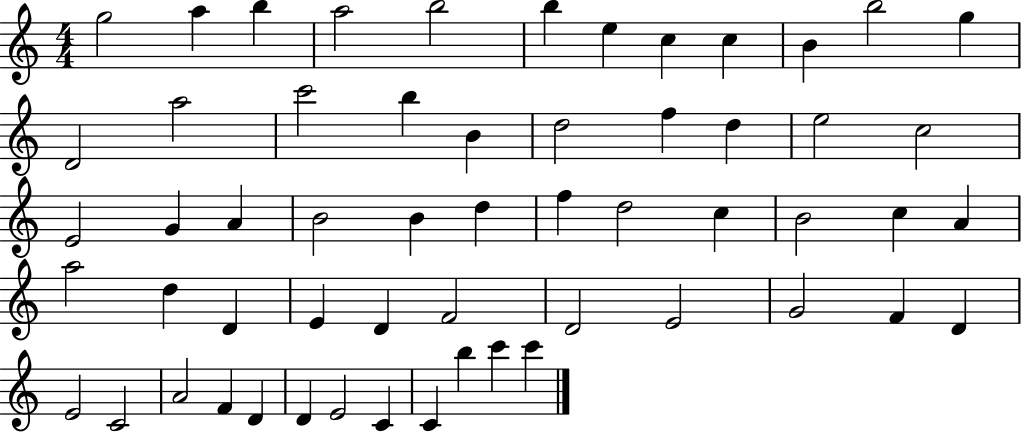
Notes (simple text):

G5/h A5/q B5/q A5/h B5/h B5/q E5/q C5/q C5/q B4/q B5/h G5/q D4/h A5/h C6/h B5/q B4/q D5/h F5/q D5/q E5/h C5/h E4/h G4/q A4/q B4/h B4/q D5/q F5/q D5/h C5/q B4/h C5/q A4/q A5/h D5/q D4/q E4/q D4/q F4/h D4/h E4/h G4/h F4/q D4/q E4/h C4/h A4/h F4/q D4/q D4/q E4/h C4/q C4/q B5/q C6/q C6/q